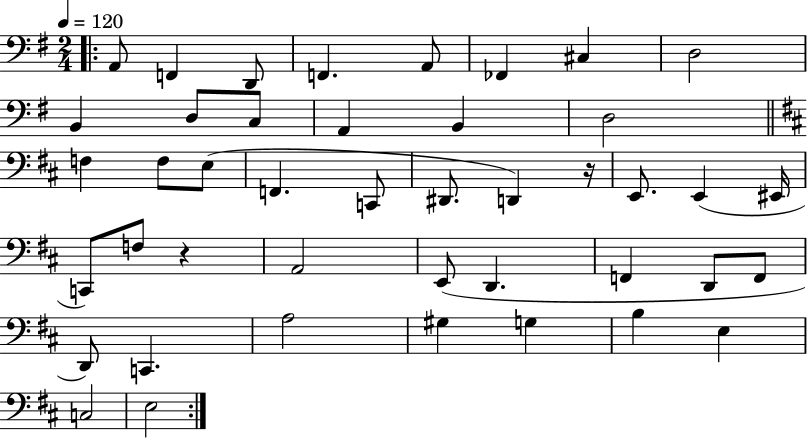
X:1
T:
M:2/4
L:1/8
Q:1/4=120
K:G clef=bass
|: A,, =F,,2 D,, | =F,,3 A,, | _F,,2 ^C,2 | D,4 |
B,,2 D, C, | A,,2 B,,2 | D,4 ||
K:D clef=bass
=F,2 =F, (E, | =F,,3 =C,, | ^D,,3/2 =D,,2) z/2 | E,,3/2 (E,,2 ^E,,/2 |
=C,,) =F, z2 | A,,4 | (E,, D,,3 | =F,,2 D,, =F,, |
D,,) =C,,3 | A,4 | ^G,2 =G,2 | B,2 E,2 |
=C,4 | E,4 :|